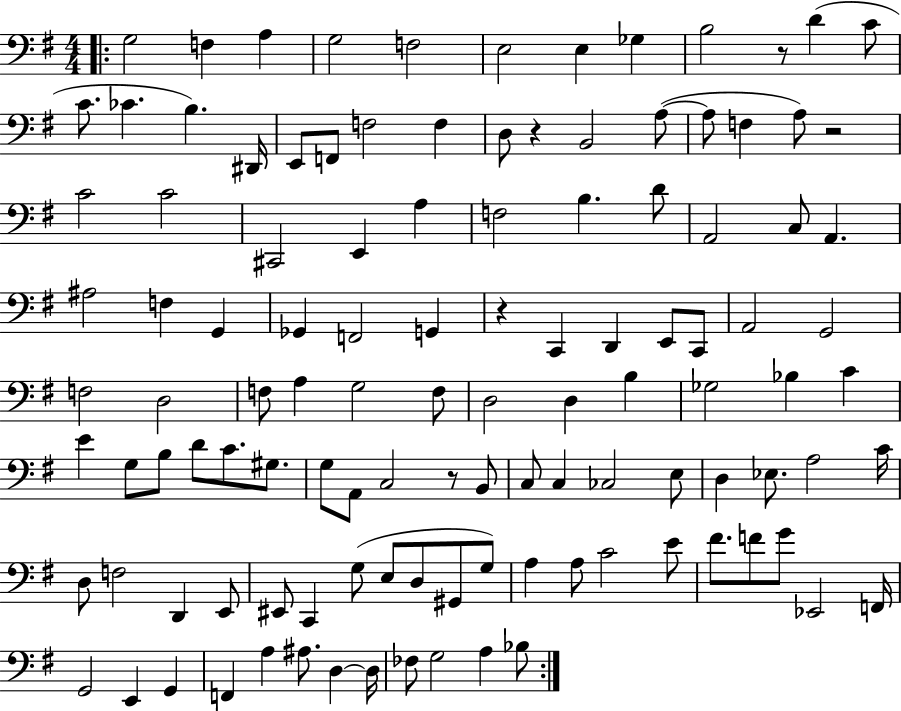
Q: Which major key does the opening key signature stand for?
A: G major